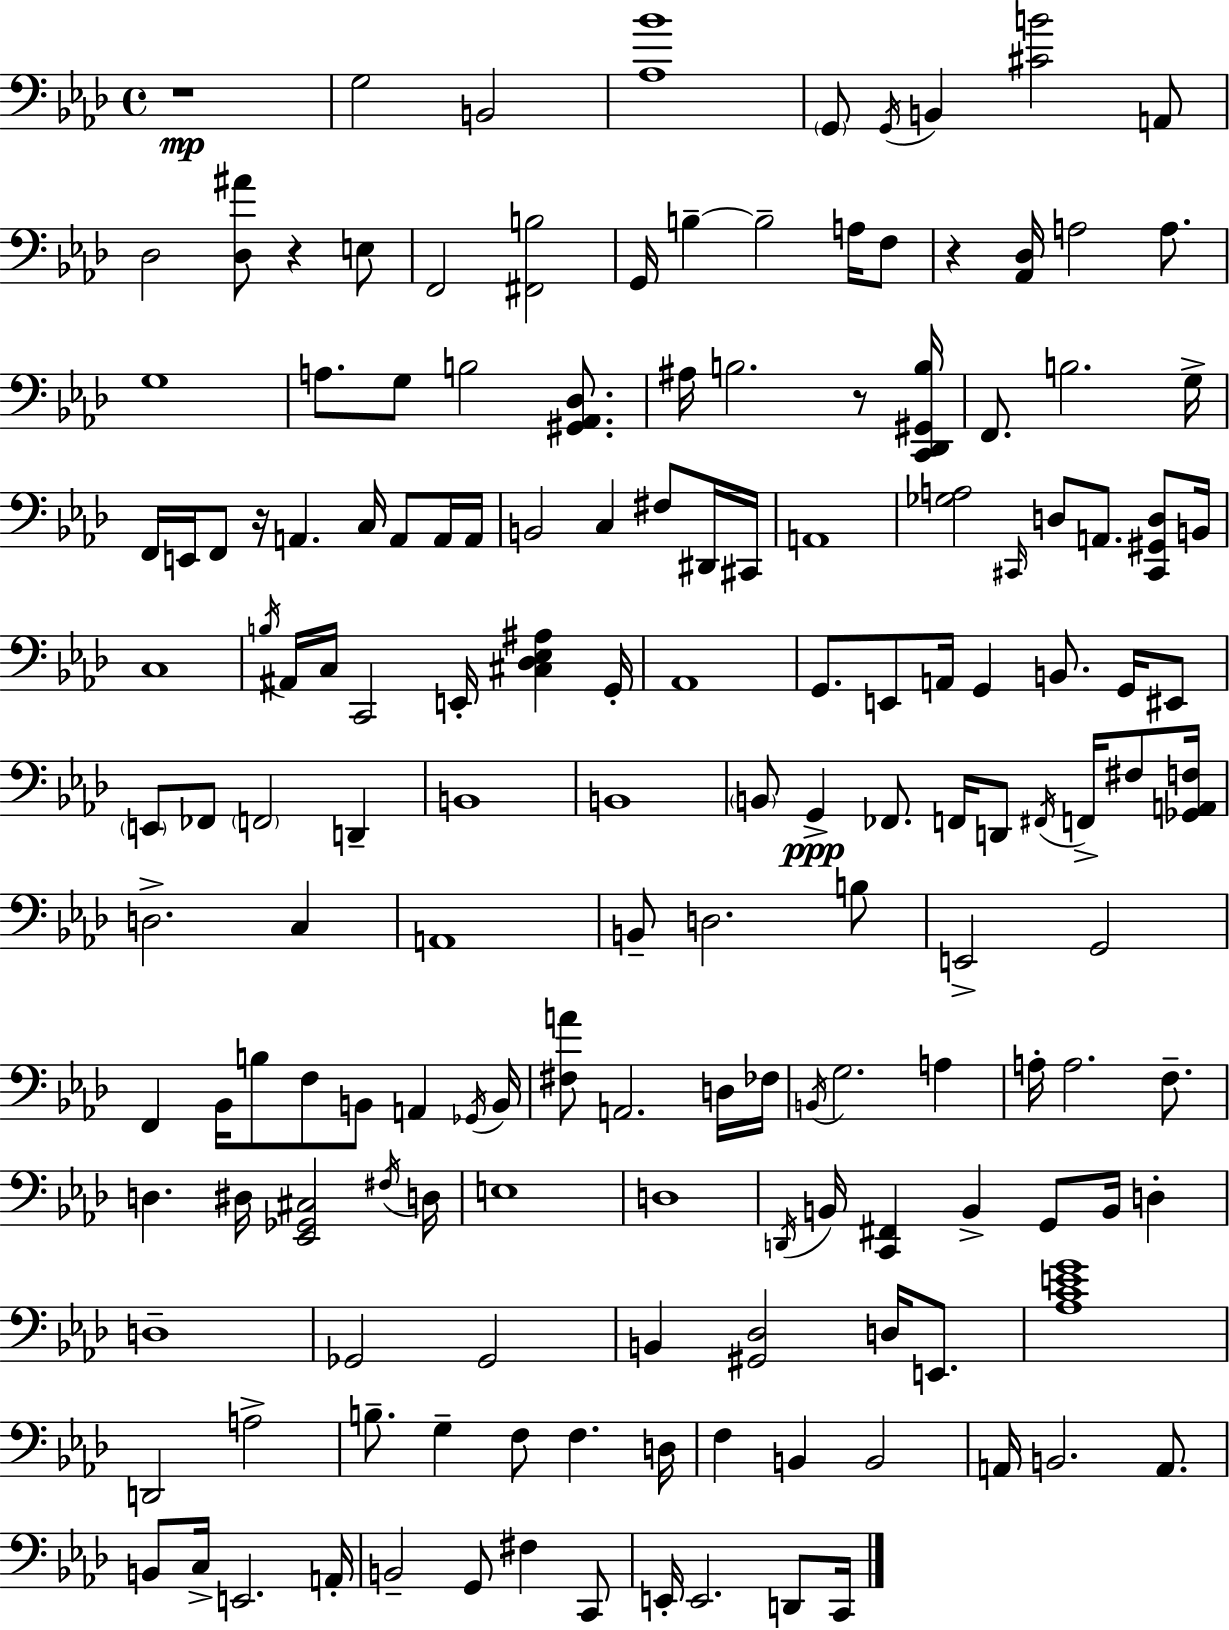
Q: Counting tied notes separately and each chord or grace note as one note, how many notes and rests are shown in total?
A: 161